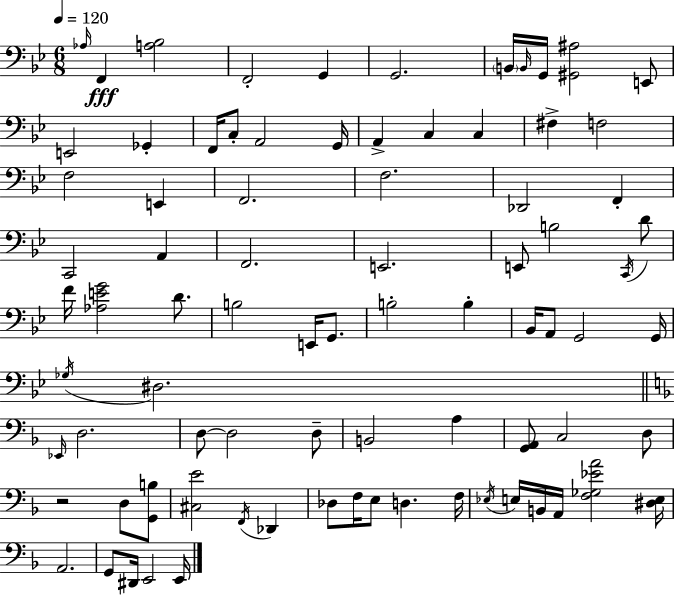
{
  \clef bass
  \numericTimeSignature
  \time 6/8
  \key g \minor
  \tempo 4 = 120
  \grace { aes16 }\fff f,4 <a bes>2 | f,2-. g,4 | g,2. | \parenthesize b,16 \grace { b,16 } g,16 <gis, ais>2 e,8 | \break e,2 ges,4-. | f,16 c8-. a,2 g,16 | a,4-> c4 c4 | fis4-> f2 | \break f2 e,4 | f,2. | f2. | des,2 f,4-. | \break c,2 a,4 | f,2. | e,2. | e,8 b2 \acciaccatura { c,16 } d'8 | \break f'16 <aes e' g'>2 d'8. | b2 e,16 g,8. | b2-. b4-. | bes,16 a,8 g,2 g,16 | \break \acciaccatura { ges16 } dis2. | \bar "||" \break \key f \major \grace { ees,16 } d2. | d8~ d2 d8-- | b,2 a4 | <g, a,>8 c2 d8 | \break r2 d8 <g, b>8 | <cis e'>2 \acciaccatura { f,16 } des,4 | des8 f16 e8 d4. f16 | \acciaccatura { ees16 } e16 b,16 a,16 <f ges ees' a'>2 <dis e>16 | \break a,2. | g,8 dis,16 e,2 e,16 | \bar "|."
}